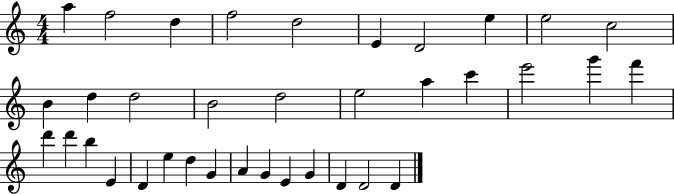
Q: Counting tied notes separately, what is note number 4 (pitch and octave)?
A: F5